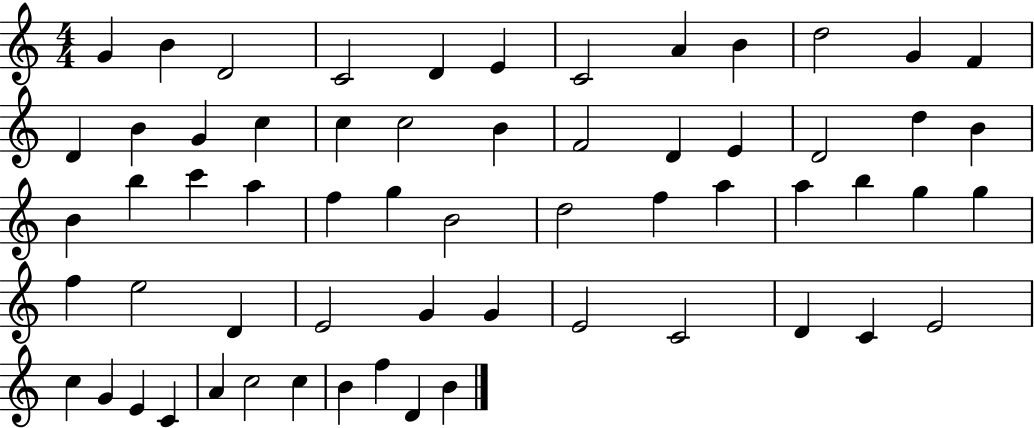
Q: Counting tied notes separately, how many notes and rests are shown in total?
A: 61